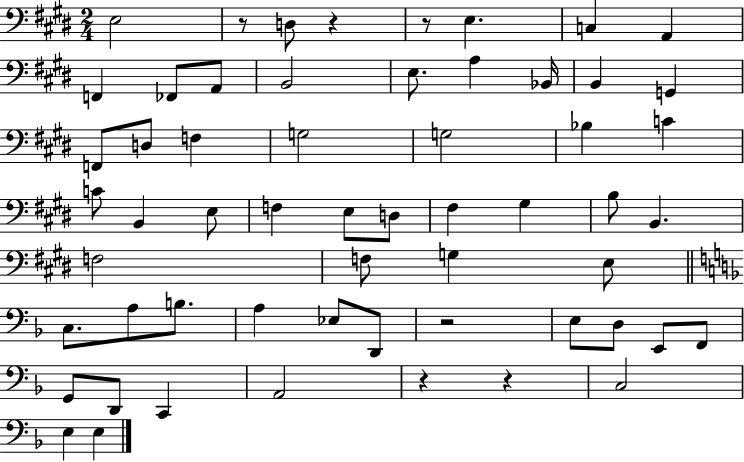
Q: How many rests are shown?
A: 6